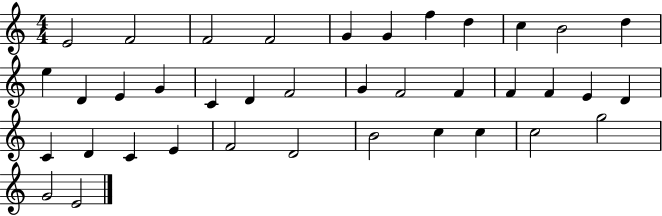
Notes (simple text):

E4/h F4/h F4/h F4/h G4/q G4/q F5/q D5/q C5/q B4/h D5/q E5/q D4/q E4/q G4/q C4/q D4/q F4/h G4/q F4/h F4/q F4/q F4/q E4/q D4/q C4/q D4/q C4/q E4/q F4/h D4/h B4/h C5/q C5/q C5/h G5/h G4/h E4/h